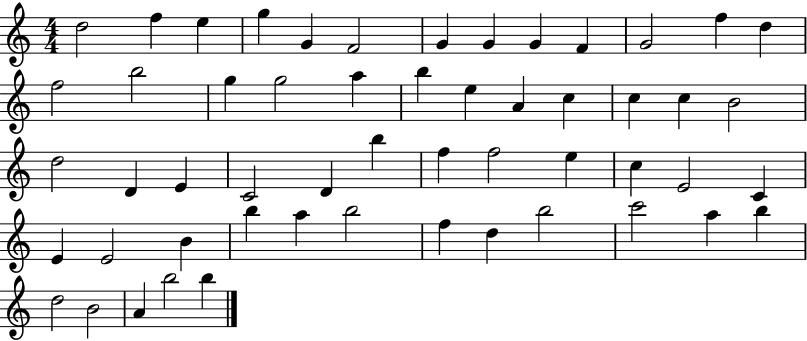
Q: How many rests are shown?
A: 0